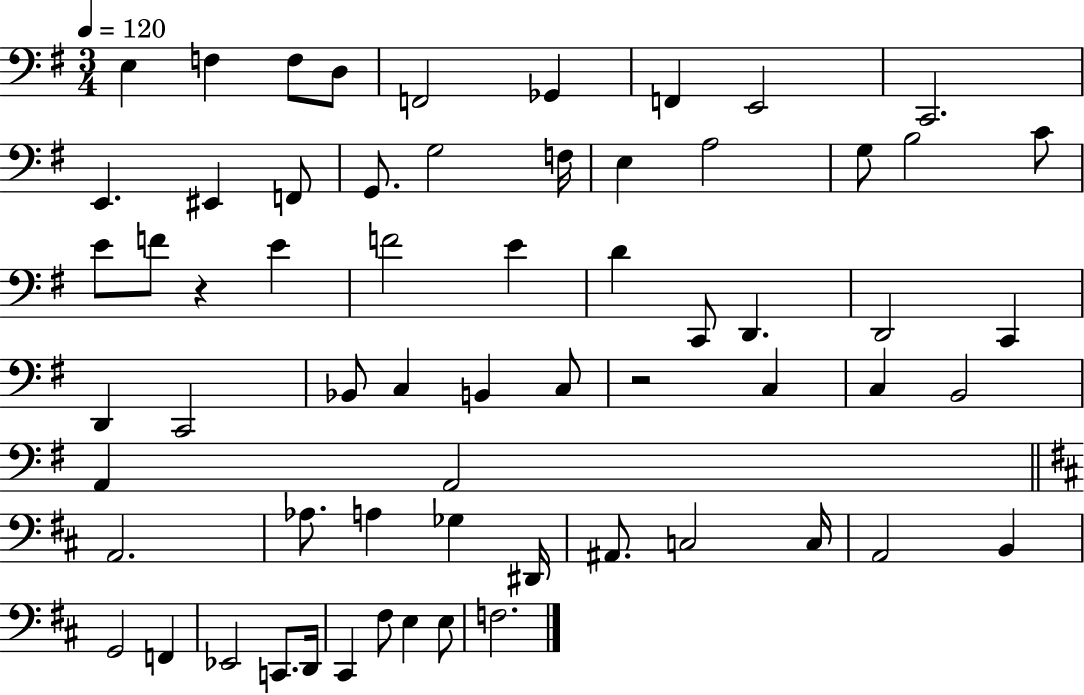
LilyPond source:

{
  \clef bass
  \numericTimeSignature
  \time 3/4
  \key g \major
  \tempo 4 = 120
  e4 f4 f8 d8 | f,2 ges,4 | f,4 e,2 | c,2. | \break e,4. eis,4 f,8 | g,8. g2 f16 | e4 a2 | g8 b2 c'8 | \break e'8 f'8 r4 e'4 | f'2 e'4 | d'4 c,8 d,4. | d,2 c,4 | \break d,4 c,2 | bes,8 c4 b,4 c8 | r2 c4 | c4 b,2 | \break a,4 a,2 | \bar "||" \break \key d \major a,2. | aes8. a4 ges4 dis,16 | ais,8. c2 c16 | a,2 b,4 | \break g,2 f,4 | ees,2 c,8. d,16 | cis,4 fis8 e4 e8 | f2. | \break \bar "|."
}